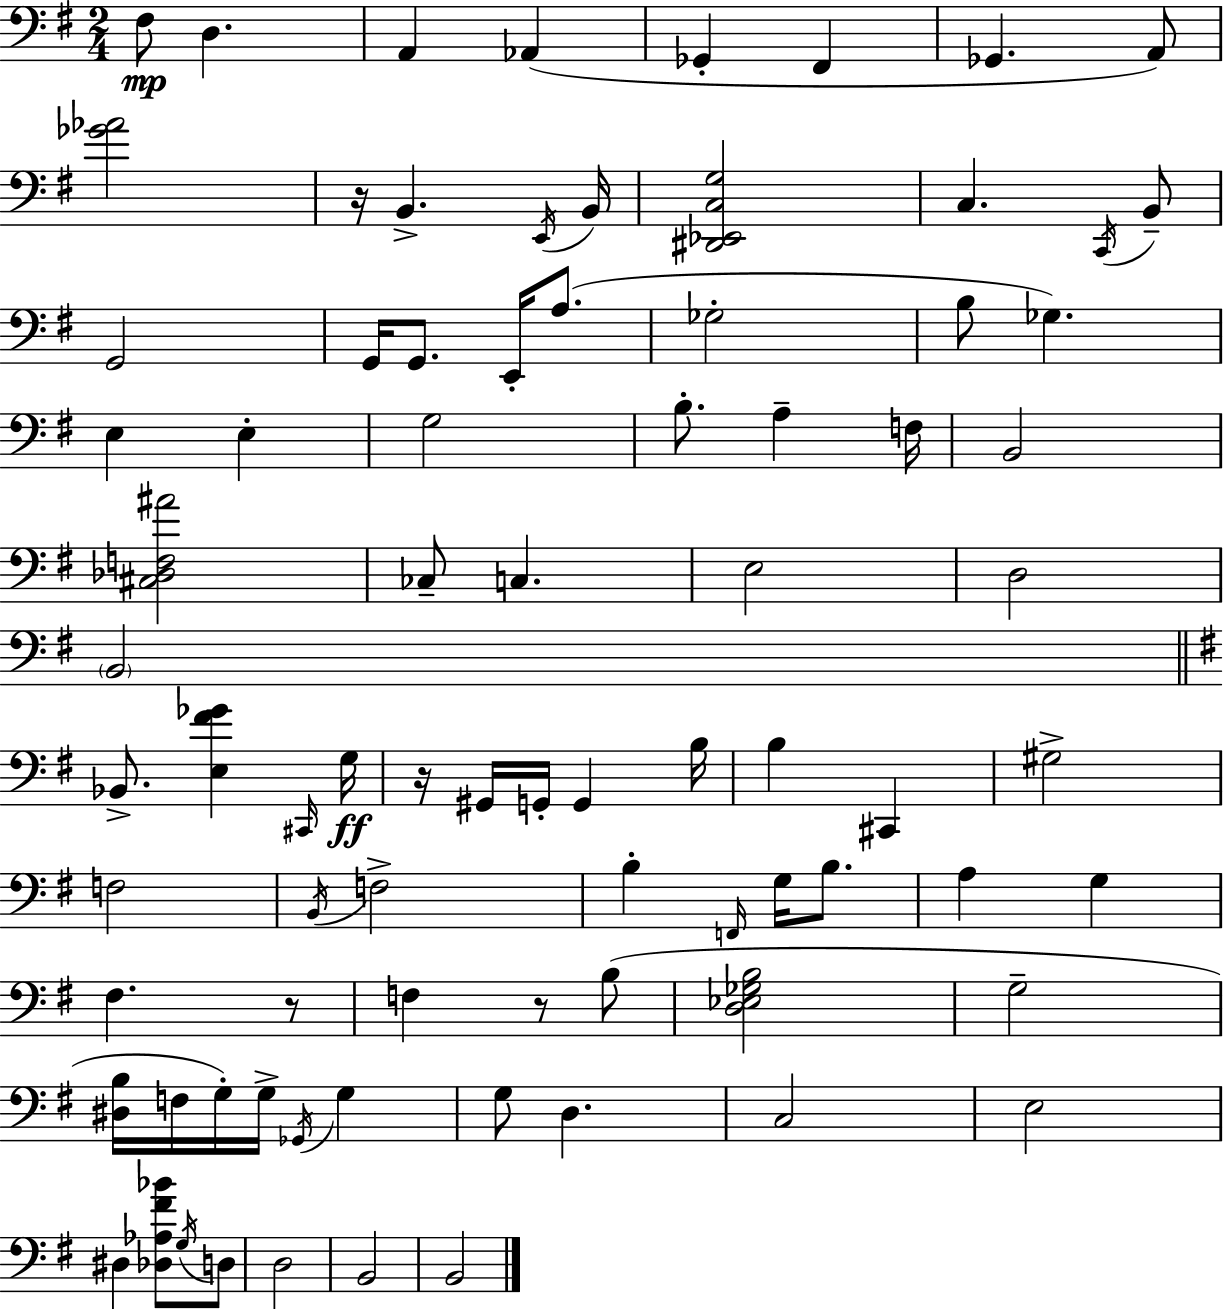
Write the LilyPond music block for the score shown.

{
  \clef bass
  \numericTimeSignature
  \time 2/4
  \key e \minor
  fis8\mp d4. | a,4 aes,4( | ges,4-. fis,4 | ges,4. a,8) | \break <ges' aes'>2 | r16 b,4.-> \acciaccatura { e,16 } b,16 | <dis, ees, c g>2 | c4. \acciaccatura { c,16 } b,8-- | \break g,2 | g,16 g,8. e,16-. a8.( | ges2-. | b8 ges4.) | \break e4 e4-. | g2 | b8.-. a4-- f16 | b,2 | \break <cis des f ais'>2 | ces8-- c4. | e2 | d2 | \break \parenthesize b,2 | \bar "||" \break \key g \major bes,8.-> <e fis' ges'>4 \grace { cis,16 } g16\ff | r16 gis,16 g,16-. g,4 b16 | b4 cis,4 | gis2-> | \break f2 | \acciaccatura { b,16 } f2-> | b4-. \grace { f,16 } g16 b8. | a4 g4 | \break fis4. r8 | f4 r8 b8( | <d ees ges b>2 | g2-- | \break <dis b>16 f16 g16-.) g16-> \acciaccatura { ges,16 } g4 | g8 d4. | c2 | e2 | \break dis4 <des aes fis' bes'>8 \acciaccatura { g16 } d8 | d2 | b,2 | b,2 | \break \bar "|."
}